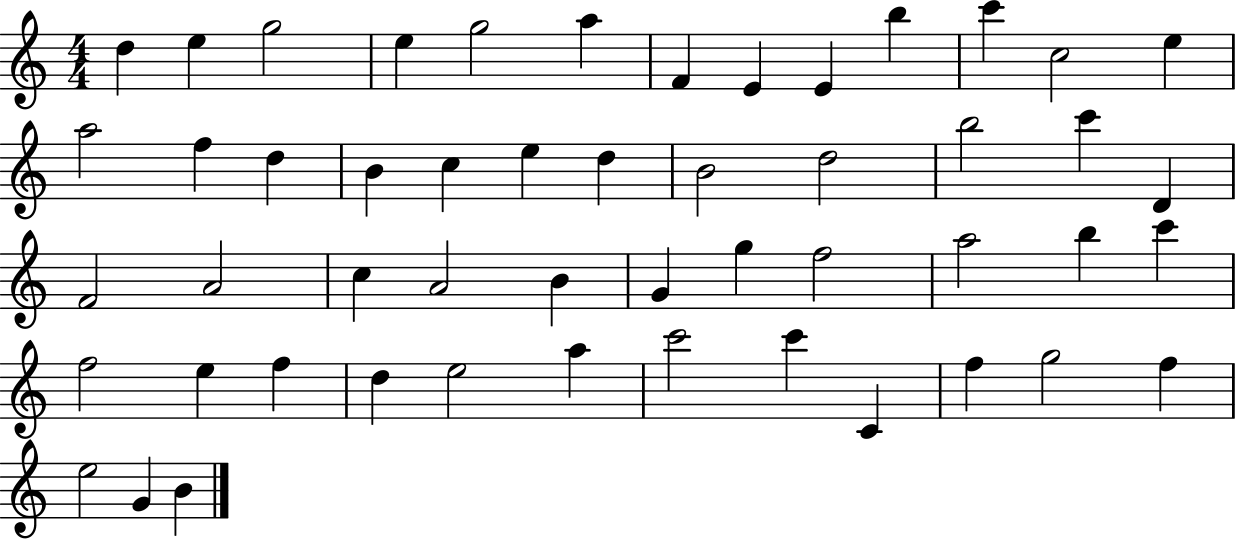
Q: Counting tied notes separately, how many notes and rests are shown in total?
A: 51